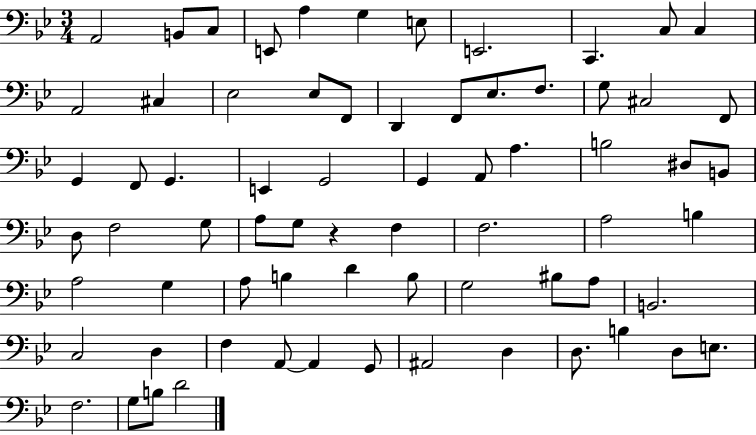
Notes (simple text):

A2/h B2/e C3/e E2/e A3/q G3/q E3/e E2/h. C2/q. C3/e C3/q A2/h C#3/q Eb3/h Eb3/e F2/e D2/q F2/e Eb3/e. F3/e. G3/e C#3/h F2/e G2/q F2/e G2/q. E2/q G2/h G2/q A2/e A3/q. B3/h D#3/e B2/e D3/e F3/h G3/e A3/e G3/e R/q F3/q F3/h. A3/h B3/q A3/h G3/q A3/e B3/q D4/q B3/e G3/h B#3/e A3/e B2/h. C3/h D3/q F3/q A2/e A2/q G2/e A#2/h D3/q D3/e. B3/q D3/e E3/e. F3/h. G3/e B3/e D4/h